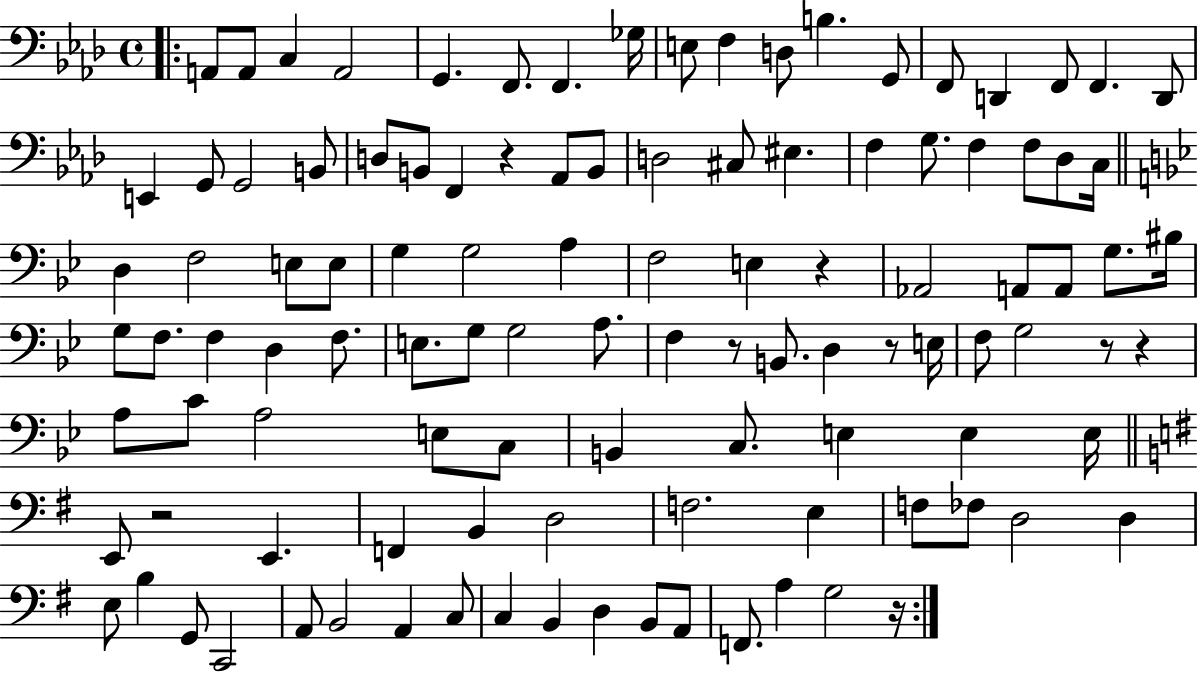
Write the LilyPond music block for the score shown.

{
  \clef bass
  \time 4/4
  \defaultTimeSignature
  \key aes \major
  \repeat volta 2 { \bar ".|:" a,8 a,8 c4 a,2 | g,4. f,8. f,4. ges16 | e8 f4 d8 b4. g,8 | f,8 d,4 f,8 f,4. d,8 | \break e,4 g,8 g,2 b,8 | d8 b,8 f,4 r4 aes,8 b,8 | d2 cis8 eis4. | f4 g8. f4 f8 des8 c16 | \break \bar "||" \break \key bes \major d4 f2 e8 e8 | g4 g2 a4 | f2 e4 r4 | aes,2 a,8 a,8 g8. bis16 | \break g8 f8. f4 d4 f8. | e8. g8 g2 a8. | f4 r8 b,8. d4 r8 e16 | f8 g2 r8 r4 | \break a8 c'8 a2 e8 c8 | b,4 c8. e4 e4 e16 | \bar "||" \break \key g \major e,8 r2 e,4. | f,4 b,4 d2 | f2. e4 | f8 fes8 d2 d4 | \break e8 b4 g,8 c,2 | a,8 b,2 a,4 c8 | c4 b,4 d4 b,8 a,8 | f,8. a4 g2 r16 | \break }
}